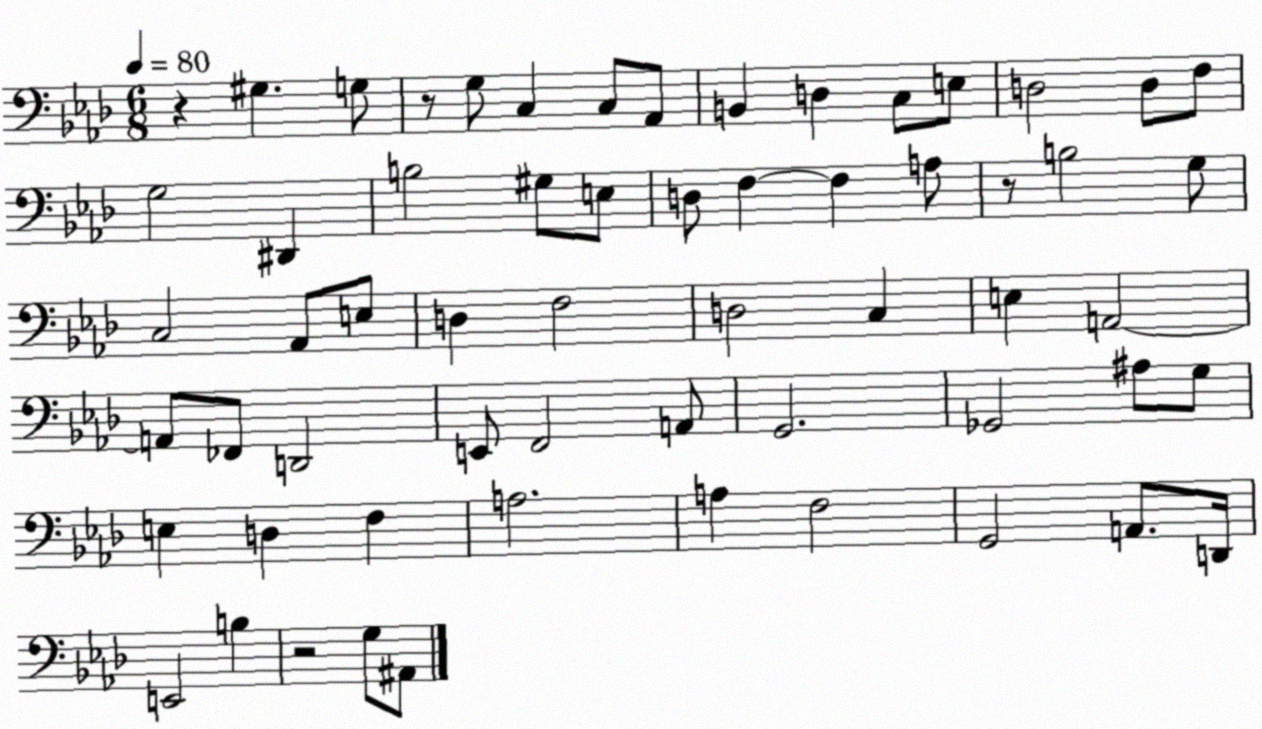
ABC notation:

X:1
T:
M:6/8
L:1/8
Q:1/4=80
K:Ab clef=bass
z2 ^G,3 =G, | z G, C,2 C, A,, | =B,,2 =D,2 C, =E, | =D,4 =D, F, |
G,4 ^D,,2 | =B,4 ^G, =E, | =D, F,2- F,2 =A, | z =B,4 G, |
C,4 A,, =E, | =D,2 F,4 | =D,4 C,2 | =E,2 =A,,4- |
=A,, _F,, =D,,4 | =E,, F,,4 =A,, | G,,6 | _G,,4 ^A, =G, |
=E,2 =D,2 F,2 | =A,6 | =A,2 F,4 | G,,4 =A,,3/2 =D,,/2 |
=E,,4 =B,2 | z4 G, ^A,, |]